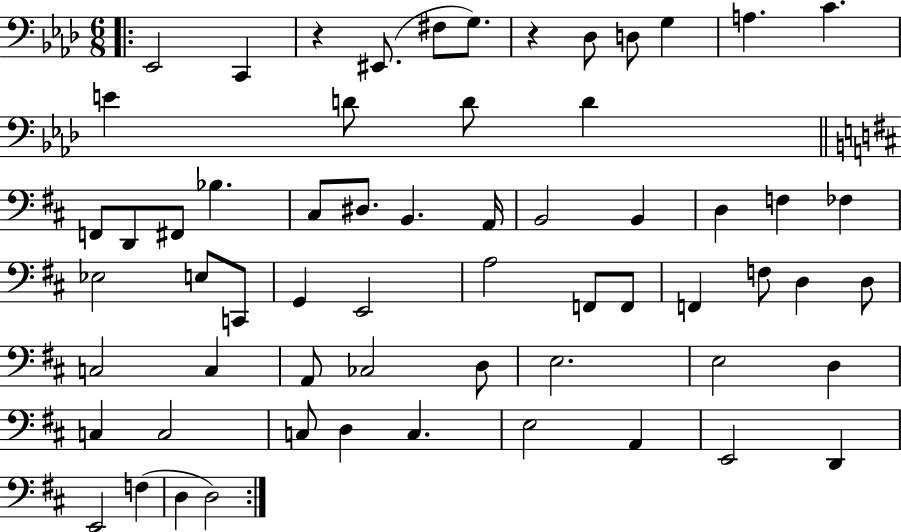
{
  \clef bass
  \numericTimeSignature
  \time 6/8
  \key aes \major
  \repeat volta 2 { \bar ".|:" ees,2 c,4 | r4 eis,8.( fis8 g8.) | r4 des8 d8 g4 | a4. c'4. | \break e'4 d'8 d'8 d'4 | \bar "||" \break \key d \major f,8 d,8 fis,8 bes4. | cis8 dis8. b,4. a,16 | b,2 b,4 | d4 f4 fes4 | \break ees2 e8 c,8 | g,4 e,2 | a2 f,8 f,8 | f,4 f8 d4 d8 | \break c2 c4 | a,8 ces2 d8 | e2. | e2 d4 | \break c4 c2 | c8 d4 c4. | e2 a,4 | e,2 d,4 | \break e,2 f4( | d4 d2) | }
}